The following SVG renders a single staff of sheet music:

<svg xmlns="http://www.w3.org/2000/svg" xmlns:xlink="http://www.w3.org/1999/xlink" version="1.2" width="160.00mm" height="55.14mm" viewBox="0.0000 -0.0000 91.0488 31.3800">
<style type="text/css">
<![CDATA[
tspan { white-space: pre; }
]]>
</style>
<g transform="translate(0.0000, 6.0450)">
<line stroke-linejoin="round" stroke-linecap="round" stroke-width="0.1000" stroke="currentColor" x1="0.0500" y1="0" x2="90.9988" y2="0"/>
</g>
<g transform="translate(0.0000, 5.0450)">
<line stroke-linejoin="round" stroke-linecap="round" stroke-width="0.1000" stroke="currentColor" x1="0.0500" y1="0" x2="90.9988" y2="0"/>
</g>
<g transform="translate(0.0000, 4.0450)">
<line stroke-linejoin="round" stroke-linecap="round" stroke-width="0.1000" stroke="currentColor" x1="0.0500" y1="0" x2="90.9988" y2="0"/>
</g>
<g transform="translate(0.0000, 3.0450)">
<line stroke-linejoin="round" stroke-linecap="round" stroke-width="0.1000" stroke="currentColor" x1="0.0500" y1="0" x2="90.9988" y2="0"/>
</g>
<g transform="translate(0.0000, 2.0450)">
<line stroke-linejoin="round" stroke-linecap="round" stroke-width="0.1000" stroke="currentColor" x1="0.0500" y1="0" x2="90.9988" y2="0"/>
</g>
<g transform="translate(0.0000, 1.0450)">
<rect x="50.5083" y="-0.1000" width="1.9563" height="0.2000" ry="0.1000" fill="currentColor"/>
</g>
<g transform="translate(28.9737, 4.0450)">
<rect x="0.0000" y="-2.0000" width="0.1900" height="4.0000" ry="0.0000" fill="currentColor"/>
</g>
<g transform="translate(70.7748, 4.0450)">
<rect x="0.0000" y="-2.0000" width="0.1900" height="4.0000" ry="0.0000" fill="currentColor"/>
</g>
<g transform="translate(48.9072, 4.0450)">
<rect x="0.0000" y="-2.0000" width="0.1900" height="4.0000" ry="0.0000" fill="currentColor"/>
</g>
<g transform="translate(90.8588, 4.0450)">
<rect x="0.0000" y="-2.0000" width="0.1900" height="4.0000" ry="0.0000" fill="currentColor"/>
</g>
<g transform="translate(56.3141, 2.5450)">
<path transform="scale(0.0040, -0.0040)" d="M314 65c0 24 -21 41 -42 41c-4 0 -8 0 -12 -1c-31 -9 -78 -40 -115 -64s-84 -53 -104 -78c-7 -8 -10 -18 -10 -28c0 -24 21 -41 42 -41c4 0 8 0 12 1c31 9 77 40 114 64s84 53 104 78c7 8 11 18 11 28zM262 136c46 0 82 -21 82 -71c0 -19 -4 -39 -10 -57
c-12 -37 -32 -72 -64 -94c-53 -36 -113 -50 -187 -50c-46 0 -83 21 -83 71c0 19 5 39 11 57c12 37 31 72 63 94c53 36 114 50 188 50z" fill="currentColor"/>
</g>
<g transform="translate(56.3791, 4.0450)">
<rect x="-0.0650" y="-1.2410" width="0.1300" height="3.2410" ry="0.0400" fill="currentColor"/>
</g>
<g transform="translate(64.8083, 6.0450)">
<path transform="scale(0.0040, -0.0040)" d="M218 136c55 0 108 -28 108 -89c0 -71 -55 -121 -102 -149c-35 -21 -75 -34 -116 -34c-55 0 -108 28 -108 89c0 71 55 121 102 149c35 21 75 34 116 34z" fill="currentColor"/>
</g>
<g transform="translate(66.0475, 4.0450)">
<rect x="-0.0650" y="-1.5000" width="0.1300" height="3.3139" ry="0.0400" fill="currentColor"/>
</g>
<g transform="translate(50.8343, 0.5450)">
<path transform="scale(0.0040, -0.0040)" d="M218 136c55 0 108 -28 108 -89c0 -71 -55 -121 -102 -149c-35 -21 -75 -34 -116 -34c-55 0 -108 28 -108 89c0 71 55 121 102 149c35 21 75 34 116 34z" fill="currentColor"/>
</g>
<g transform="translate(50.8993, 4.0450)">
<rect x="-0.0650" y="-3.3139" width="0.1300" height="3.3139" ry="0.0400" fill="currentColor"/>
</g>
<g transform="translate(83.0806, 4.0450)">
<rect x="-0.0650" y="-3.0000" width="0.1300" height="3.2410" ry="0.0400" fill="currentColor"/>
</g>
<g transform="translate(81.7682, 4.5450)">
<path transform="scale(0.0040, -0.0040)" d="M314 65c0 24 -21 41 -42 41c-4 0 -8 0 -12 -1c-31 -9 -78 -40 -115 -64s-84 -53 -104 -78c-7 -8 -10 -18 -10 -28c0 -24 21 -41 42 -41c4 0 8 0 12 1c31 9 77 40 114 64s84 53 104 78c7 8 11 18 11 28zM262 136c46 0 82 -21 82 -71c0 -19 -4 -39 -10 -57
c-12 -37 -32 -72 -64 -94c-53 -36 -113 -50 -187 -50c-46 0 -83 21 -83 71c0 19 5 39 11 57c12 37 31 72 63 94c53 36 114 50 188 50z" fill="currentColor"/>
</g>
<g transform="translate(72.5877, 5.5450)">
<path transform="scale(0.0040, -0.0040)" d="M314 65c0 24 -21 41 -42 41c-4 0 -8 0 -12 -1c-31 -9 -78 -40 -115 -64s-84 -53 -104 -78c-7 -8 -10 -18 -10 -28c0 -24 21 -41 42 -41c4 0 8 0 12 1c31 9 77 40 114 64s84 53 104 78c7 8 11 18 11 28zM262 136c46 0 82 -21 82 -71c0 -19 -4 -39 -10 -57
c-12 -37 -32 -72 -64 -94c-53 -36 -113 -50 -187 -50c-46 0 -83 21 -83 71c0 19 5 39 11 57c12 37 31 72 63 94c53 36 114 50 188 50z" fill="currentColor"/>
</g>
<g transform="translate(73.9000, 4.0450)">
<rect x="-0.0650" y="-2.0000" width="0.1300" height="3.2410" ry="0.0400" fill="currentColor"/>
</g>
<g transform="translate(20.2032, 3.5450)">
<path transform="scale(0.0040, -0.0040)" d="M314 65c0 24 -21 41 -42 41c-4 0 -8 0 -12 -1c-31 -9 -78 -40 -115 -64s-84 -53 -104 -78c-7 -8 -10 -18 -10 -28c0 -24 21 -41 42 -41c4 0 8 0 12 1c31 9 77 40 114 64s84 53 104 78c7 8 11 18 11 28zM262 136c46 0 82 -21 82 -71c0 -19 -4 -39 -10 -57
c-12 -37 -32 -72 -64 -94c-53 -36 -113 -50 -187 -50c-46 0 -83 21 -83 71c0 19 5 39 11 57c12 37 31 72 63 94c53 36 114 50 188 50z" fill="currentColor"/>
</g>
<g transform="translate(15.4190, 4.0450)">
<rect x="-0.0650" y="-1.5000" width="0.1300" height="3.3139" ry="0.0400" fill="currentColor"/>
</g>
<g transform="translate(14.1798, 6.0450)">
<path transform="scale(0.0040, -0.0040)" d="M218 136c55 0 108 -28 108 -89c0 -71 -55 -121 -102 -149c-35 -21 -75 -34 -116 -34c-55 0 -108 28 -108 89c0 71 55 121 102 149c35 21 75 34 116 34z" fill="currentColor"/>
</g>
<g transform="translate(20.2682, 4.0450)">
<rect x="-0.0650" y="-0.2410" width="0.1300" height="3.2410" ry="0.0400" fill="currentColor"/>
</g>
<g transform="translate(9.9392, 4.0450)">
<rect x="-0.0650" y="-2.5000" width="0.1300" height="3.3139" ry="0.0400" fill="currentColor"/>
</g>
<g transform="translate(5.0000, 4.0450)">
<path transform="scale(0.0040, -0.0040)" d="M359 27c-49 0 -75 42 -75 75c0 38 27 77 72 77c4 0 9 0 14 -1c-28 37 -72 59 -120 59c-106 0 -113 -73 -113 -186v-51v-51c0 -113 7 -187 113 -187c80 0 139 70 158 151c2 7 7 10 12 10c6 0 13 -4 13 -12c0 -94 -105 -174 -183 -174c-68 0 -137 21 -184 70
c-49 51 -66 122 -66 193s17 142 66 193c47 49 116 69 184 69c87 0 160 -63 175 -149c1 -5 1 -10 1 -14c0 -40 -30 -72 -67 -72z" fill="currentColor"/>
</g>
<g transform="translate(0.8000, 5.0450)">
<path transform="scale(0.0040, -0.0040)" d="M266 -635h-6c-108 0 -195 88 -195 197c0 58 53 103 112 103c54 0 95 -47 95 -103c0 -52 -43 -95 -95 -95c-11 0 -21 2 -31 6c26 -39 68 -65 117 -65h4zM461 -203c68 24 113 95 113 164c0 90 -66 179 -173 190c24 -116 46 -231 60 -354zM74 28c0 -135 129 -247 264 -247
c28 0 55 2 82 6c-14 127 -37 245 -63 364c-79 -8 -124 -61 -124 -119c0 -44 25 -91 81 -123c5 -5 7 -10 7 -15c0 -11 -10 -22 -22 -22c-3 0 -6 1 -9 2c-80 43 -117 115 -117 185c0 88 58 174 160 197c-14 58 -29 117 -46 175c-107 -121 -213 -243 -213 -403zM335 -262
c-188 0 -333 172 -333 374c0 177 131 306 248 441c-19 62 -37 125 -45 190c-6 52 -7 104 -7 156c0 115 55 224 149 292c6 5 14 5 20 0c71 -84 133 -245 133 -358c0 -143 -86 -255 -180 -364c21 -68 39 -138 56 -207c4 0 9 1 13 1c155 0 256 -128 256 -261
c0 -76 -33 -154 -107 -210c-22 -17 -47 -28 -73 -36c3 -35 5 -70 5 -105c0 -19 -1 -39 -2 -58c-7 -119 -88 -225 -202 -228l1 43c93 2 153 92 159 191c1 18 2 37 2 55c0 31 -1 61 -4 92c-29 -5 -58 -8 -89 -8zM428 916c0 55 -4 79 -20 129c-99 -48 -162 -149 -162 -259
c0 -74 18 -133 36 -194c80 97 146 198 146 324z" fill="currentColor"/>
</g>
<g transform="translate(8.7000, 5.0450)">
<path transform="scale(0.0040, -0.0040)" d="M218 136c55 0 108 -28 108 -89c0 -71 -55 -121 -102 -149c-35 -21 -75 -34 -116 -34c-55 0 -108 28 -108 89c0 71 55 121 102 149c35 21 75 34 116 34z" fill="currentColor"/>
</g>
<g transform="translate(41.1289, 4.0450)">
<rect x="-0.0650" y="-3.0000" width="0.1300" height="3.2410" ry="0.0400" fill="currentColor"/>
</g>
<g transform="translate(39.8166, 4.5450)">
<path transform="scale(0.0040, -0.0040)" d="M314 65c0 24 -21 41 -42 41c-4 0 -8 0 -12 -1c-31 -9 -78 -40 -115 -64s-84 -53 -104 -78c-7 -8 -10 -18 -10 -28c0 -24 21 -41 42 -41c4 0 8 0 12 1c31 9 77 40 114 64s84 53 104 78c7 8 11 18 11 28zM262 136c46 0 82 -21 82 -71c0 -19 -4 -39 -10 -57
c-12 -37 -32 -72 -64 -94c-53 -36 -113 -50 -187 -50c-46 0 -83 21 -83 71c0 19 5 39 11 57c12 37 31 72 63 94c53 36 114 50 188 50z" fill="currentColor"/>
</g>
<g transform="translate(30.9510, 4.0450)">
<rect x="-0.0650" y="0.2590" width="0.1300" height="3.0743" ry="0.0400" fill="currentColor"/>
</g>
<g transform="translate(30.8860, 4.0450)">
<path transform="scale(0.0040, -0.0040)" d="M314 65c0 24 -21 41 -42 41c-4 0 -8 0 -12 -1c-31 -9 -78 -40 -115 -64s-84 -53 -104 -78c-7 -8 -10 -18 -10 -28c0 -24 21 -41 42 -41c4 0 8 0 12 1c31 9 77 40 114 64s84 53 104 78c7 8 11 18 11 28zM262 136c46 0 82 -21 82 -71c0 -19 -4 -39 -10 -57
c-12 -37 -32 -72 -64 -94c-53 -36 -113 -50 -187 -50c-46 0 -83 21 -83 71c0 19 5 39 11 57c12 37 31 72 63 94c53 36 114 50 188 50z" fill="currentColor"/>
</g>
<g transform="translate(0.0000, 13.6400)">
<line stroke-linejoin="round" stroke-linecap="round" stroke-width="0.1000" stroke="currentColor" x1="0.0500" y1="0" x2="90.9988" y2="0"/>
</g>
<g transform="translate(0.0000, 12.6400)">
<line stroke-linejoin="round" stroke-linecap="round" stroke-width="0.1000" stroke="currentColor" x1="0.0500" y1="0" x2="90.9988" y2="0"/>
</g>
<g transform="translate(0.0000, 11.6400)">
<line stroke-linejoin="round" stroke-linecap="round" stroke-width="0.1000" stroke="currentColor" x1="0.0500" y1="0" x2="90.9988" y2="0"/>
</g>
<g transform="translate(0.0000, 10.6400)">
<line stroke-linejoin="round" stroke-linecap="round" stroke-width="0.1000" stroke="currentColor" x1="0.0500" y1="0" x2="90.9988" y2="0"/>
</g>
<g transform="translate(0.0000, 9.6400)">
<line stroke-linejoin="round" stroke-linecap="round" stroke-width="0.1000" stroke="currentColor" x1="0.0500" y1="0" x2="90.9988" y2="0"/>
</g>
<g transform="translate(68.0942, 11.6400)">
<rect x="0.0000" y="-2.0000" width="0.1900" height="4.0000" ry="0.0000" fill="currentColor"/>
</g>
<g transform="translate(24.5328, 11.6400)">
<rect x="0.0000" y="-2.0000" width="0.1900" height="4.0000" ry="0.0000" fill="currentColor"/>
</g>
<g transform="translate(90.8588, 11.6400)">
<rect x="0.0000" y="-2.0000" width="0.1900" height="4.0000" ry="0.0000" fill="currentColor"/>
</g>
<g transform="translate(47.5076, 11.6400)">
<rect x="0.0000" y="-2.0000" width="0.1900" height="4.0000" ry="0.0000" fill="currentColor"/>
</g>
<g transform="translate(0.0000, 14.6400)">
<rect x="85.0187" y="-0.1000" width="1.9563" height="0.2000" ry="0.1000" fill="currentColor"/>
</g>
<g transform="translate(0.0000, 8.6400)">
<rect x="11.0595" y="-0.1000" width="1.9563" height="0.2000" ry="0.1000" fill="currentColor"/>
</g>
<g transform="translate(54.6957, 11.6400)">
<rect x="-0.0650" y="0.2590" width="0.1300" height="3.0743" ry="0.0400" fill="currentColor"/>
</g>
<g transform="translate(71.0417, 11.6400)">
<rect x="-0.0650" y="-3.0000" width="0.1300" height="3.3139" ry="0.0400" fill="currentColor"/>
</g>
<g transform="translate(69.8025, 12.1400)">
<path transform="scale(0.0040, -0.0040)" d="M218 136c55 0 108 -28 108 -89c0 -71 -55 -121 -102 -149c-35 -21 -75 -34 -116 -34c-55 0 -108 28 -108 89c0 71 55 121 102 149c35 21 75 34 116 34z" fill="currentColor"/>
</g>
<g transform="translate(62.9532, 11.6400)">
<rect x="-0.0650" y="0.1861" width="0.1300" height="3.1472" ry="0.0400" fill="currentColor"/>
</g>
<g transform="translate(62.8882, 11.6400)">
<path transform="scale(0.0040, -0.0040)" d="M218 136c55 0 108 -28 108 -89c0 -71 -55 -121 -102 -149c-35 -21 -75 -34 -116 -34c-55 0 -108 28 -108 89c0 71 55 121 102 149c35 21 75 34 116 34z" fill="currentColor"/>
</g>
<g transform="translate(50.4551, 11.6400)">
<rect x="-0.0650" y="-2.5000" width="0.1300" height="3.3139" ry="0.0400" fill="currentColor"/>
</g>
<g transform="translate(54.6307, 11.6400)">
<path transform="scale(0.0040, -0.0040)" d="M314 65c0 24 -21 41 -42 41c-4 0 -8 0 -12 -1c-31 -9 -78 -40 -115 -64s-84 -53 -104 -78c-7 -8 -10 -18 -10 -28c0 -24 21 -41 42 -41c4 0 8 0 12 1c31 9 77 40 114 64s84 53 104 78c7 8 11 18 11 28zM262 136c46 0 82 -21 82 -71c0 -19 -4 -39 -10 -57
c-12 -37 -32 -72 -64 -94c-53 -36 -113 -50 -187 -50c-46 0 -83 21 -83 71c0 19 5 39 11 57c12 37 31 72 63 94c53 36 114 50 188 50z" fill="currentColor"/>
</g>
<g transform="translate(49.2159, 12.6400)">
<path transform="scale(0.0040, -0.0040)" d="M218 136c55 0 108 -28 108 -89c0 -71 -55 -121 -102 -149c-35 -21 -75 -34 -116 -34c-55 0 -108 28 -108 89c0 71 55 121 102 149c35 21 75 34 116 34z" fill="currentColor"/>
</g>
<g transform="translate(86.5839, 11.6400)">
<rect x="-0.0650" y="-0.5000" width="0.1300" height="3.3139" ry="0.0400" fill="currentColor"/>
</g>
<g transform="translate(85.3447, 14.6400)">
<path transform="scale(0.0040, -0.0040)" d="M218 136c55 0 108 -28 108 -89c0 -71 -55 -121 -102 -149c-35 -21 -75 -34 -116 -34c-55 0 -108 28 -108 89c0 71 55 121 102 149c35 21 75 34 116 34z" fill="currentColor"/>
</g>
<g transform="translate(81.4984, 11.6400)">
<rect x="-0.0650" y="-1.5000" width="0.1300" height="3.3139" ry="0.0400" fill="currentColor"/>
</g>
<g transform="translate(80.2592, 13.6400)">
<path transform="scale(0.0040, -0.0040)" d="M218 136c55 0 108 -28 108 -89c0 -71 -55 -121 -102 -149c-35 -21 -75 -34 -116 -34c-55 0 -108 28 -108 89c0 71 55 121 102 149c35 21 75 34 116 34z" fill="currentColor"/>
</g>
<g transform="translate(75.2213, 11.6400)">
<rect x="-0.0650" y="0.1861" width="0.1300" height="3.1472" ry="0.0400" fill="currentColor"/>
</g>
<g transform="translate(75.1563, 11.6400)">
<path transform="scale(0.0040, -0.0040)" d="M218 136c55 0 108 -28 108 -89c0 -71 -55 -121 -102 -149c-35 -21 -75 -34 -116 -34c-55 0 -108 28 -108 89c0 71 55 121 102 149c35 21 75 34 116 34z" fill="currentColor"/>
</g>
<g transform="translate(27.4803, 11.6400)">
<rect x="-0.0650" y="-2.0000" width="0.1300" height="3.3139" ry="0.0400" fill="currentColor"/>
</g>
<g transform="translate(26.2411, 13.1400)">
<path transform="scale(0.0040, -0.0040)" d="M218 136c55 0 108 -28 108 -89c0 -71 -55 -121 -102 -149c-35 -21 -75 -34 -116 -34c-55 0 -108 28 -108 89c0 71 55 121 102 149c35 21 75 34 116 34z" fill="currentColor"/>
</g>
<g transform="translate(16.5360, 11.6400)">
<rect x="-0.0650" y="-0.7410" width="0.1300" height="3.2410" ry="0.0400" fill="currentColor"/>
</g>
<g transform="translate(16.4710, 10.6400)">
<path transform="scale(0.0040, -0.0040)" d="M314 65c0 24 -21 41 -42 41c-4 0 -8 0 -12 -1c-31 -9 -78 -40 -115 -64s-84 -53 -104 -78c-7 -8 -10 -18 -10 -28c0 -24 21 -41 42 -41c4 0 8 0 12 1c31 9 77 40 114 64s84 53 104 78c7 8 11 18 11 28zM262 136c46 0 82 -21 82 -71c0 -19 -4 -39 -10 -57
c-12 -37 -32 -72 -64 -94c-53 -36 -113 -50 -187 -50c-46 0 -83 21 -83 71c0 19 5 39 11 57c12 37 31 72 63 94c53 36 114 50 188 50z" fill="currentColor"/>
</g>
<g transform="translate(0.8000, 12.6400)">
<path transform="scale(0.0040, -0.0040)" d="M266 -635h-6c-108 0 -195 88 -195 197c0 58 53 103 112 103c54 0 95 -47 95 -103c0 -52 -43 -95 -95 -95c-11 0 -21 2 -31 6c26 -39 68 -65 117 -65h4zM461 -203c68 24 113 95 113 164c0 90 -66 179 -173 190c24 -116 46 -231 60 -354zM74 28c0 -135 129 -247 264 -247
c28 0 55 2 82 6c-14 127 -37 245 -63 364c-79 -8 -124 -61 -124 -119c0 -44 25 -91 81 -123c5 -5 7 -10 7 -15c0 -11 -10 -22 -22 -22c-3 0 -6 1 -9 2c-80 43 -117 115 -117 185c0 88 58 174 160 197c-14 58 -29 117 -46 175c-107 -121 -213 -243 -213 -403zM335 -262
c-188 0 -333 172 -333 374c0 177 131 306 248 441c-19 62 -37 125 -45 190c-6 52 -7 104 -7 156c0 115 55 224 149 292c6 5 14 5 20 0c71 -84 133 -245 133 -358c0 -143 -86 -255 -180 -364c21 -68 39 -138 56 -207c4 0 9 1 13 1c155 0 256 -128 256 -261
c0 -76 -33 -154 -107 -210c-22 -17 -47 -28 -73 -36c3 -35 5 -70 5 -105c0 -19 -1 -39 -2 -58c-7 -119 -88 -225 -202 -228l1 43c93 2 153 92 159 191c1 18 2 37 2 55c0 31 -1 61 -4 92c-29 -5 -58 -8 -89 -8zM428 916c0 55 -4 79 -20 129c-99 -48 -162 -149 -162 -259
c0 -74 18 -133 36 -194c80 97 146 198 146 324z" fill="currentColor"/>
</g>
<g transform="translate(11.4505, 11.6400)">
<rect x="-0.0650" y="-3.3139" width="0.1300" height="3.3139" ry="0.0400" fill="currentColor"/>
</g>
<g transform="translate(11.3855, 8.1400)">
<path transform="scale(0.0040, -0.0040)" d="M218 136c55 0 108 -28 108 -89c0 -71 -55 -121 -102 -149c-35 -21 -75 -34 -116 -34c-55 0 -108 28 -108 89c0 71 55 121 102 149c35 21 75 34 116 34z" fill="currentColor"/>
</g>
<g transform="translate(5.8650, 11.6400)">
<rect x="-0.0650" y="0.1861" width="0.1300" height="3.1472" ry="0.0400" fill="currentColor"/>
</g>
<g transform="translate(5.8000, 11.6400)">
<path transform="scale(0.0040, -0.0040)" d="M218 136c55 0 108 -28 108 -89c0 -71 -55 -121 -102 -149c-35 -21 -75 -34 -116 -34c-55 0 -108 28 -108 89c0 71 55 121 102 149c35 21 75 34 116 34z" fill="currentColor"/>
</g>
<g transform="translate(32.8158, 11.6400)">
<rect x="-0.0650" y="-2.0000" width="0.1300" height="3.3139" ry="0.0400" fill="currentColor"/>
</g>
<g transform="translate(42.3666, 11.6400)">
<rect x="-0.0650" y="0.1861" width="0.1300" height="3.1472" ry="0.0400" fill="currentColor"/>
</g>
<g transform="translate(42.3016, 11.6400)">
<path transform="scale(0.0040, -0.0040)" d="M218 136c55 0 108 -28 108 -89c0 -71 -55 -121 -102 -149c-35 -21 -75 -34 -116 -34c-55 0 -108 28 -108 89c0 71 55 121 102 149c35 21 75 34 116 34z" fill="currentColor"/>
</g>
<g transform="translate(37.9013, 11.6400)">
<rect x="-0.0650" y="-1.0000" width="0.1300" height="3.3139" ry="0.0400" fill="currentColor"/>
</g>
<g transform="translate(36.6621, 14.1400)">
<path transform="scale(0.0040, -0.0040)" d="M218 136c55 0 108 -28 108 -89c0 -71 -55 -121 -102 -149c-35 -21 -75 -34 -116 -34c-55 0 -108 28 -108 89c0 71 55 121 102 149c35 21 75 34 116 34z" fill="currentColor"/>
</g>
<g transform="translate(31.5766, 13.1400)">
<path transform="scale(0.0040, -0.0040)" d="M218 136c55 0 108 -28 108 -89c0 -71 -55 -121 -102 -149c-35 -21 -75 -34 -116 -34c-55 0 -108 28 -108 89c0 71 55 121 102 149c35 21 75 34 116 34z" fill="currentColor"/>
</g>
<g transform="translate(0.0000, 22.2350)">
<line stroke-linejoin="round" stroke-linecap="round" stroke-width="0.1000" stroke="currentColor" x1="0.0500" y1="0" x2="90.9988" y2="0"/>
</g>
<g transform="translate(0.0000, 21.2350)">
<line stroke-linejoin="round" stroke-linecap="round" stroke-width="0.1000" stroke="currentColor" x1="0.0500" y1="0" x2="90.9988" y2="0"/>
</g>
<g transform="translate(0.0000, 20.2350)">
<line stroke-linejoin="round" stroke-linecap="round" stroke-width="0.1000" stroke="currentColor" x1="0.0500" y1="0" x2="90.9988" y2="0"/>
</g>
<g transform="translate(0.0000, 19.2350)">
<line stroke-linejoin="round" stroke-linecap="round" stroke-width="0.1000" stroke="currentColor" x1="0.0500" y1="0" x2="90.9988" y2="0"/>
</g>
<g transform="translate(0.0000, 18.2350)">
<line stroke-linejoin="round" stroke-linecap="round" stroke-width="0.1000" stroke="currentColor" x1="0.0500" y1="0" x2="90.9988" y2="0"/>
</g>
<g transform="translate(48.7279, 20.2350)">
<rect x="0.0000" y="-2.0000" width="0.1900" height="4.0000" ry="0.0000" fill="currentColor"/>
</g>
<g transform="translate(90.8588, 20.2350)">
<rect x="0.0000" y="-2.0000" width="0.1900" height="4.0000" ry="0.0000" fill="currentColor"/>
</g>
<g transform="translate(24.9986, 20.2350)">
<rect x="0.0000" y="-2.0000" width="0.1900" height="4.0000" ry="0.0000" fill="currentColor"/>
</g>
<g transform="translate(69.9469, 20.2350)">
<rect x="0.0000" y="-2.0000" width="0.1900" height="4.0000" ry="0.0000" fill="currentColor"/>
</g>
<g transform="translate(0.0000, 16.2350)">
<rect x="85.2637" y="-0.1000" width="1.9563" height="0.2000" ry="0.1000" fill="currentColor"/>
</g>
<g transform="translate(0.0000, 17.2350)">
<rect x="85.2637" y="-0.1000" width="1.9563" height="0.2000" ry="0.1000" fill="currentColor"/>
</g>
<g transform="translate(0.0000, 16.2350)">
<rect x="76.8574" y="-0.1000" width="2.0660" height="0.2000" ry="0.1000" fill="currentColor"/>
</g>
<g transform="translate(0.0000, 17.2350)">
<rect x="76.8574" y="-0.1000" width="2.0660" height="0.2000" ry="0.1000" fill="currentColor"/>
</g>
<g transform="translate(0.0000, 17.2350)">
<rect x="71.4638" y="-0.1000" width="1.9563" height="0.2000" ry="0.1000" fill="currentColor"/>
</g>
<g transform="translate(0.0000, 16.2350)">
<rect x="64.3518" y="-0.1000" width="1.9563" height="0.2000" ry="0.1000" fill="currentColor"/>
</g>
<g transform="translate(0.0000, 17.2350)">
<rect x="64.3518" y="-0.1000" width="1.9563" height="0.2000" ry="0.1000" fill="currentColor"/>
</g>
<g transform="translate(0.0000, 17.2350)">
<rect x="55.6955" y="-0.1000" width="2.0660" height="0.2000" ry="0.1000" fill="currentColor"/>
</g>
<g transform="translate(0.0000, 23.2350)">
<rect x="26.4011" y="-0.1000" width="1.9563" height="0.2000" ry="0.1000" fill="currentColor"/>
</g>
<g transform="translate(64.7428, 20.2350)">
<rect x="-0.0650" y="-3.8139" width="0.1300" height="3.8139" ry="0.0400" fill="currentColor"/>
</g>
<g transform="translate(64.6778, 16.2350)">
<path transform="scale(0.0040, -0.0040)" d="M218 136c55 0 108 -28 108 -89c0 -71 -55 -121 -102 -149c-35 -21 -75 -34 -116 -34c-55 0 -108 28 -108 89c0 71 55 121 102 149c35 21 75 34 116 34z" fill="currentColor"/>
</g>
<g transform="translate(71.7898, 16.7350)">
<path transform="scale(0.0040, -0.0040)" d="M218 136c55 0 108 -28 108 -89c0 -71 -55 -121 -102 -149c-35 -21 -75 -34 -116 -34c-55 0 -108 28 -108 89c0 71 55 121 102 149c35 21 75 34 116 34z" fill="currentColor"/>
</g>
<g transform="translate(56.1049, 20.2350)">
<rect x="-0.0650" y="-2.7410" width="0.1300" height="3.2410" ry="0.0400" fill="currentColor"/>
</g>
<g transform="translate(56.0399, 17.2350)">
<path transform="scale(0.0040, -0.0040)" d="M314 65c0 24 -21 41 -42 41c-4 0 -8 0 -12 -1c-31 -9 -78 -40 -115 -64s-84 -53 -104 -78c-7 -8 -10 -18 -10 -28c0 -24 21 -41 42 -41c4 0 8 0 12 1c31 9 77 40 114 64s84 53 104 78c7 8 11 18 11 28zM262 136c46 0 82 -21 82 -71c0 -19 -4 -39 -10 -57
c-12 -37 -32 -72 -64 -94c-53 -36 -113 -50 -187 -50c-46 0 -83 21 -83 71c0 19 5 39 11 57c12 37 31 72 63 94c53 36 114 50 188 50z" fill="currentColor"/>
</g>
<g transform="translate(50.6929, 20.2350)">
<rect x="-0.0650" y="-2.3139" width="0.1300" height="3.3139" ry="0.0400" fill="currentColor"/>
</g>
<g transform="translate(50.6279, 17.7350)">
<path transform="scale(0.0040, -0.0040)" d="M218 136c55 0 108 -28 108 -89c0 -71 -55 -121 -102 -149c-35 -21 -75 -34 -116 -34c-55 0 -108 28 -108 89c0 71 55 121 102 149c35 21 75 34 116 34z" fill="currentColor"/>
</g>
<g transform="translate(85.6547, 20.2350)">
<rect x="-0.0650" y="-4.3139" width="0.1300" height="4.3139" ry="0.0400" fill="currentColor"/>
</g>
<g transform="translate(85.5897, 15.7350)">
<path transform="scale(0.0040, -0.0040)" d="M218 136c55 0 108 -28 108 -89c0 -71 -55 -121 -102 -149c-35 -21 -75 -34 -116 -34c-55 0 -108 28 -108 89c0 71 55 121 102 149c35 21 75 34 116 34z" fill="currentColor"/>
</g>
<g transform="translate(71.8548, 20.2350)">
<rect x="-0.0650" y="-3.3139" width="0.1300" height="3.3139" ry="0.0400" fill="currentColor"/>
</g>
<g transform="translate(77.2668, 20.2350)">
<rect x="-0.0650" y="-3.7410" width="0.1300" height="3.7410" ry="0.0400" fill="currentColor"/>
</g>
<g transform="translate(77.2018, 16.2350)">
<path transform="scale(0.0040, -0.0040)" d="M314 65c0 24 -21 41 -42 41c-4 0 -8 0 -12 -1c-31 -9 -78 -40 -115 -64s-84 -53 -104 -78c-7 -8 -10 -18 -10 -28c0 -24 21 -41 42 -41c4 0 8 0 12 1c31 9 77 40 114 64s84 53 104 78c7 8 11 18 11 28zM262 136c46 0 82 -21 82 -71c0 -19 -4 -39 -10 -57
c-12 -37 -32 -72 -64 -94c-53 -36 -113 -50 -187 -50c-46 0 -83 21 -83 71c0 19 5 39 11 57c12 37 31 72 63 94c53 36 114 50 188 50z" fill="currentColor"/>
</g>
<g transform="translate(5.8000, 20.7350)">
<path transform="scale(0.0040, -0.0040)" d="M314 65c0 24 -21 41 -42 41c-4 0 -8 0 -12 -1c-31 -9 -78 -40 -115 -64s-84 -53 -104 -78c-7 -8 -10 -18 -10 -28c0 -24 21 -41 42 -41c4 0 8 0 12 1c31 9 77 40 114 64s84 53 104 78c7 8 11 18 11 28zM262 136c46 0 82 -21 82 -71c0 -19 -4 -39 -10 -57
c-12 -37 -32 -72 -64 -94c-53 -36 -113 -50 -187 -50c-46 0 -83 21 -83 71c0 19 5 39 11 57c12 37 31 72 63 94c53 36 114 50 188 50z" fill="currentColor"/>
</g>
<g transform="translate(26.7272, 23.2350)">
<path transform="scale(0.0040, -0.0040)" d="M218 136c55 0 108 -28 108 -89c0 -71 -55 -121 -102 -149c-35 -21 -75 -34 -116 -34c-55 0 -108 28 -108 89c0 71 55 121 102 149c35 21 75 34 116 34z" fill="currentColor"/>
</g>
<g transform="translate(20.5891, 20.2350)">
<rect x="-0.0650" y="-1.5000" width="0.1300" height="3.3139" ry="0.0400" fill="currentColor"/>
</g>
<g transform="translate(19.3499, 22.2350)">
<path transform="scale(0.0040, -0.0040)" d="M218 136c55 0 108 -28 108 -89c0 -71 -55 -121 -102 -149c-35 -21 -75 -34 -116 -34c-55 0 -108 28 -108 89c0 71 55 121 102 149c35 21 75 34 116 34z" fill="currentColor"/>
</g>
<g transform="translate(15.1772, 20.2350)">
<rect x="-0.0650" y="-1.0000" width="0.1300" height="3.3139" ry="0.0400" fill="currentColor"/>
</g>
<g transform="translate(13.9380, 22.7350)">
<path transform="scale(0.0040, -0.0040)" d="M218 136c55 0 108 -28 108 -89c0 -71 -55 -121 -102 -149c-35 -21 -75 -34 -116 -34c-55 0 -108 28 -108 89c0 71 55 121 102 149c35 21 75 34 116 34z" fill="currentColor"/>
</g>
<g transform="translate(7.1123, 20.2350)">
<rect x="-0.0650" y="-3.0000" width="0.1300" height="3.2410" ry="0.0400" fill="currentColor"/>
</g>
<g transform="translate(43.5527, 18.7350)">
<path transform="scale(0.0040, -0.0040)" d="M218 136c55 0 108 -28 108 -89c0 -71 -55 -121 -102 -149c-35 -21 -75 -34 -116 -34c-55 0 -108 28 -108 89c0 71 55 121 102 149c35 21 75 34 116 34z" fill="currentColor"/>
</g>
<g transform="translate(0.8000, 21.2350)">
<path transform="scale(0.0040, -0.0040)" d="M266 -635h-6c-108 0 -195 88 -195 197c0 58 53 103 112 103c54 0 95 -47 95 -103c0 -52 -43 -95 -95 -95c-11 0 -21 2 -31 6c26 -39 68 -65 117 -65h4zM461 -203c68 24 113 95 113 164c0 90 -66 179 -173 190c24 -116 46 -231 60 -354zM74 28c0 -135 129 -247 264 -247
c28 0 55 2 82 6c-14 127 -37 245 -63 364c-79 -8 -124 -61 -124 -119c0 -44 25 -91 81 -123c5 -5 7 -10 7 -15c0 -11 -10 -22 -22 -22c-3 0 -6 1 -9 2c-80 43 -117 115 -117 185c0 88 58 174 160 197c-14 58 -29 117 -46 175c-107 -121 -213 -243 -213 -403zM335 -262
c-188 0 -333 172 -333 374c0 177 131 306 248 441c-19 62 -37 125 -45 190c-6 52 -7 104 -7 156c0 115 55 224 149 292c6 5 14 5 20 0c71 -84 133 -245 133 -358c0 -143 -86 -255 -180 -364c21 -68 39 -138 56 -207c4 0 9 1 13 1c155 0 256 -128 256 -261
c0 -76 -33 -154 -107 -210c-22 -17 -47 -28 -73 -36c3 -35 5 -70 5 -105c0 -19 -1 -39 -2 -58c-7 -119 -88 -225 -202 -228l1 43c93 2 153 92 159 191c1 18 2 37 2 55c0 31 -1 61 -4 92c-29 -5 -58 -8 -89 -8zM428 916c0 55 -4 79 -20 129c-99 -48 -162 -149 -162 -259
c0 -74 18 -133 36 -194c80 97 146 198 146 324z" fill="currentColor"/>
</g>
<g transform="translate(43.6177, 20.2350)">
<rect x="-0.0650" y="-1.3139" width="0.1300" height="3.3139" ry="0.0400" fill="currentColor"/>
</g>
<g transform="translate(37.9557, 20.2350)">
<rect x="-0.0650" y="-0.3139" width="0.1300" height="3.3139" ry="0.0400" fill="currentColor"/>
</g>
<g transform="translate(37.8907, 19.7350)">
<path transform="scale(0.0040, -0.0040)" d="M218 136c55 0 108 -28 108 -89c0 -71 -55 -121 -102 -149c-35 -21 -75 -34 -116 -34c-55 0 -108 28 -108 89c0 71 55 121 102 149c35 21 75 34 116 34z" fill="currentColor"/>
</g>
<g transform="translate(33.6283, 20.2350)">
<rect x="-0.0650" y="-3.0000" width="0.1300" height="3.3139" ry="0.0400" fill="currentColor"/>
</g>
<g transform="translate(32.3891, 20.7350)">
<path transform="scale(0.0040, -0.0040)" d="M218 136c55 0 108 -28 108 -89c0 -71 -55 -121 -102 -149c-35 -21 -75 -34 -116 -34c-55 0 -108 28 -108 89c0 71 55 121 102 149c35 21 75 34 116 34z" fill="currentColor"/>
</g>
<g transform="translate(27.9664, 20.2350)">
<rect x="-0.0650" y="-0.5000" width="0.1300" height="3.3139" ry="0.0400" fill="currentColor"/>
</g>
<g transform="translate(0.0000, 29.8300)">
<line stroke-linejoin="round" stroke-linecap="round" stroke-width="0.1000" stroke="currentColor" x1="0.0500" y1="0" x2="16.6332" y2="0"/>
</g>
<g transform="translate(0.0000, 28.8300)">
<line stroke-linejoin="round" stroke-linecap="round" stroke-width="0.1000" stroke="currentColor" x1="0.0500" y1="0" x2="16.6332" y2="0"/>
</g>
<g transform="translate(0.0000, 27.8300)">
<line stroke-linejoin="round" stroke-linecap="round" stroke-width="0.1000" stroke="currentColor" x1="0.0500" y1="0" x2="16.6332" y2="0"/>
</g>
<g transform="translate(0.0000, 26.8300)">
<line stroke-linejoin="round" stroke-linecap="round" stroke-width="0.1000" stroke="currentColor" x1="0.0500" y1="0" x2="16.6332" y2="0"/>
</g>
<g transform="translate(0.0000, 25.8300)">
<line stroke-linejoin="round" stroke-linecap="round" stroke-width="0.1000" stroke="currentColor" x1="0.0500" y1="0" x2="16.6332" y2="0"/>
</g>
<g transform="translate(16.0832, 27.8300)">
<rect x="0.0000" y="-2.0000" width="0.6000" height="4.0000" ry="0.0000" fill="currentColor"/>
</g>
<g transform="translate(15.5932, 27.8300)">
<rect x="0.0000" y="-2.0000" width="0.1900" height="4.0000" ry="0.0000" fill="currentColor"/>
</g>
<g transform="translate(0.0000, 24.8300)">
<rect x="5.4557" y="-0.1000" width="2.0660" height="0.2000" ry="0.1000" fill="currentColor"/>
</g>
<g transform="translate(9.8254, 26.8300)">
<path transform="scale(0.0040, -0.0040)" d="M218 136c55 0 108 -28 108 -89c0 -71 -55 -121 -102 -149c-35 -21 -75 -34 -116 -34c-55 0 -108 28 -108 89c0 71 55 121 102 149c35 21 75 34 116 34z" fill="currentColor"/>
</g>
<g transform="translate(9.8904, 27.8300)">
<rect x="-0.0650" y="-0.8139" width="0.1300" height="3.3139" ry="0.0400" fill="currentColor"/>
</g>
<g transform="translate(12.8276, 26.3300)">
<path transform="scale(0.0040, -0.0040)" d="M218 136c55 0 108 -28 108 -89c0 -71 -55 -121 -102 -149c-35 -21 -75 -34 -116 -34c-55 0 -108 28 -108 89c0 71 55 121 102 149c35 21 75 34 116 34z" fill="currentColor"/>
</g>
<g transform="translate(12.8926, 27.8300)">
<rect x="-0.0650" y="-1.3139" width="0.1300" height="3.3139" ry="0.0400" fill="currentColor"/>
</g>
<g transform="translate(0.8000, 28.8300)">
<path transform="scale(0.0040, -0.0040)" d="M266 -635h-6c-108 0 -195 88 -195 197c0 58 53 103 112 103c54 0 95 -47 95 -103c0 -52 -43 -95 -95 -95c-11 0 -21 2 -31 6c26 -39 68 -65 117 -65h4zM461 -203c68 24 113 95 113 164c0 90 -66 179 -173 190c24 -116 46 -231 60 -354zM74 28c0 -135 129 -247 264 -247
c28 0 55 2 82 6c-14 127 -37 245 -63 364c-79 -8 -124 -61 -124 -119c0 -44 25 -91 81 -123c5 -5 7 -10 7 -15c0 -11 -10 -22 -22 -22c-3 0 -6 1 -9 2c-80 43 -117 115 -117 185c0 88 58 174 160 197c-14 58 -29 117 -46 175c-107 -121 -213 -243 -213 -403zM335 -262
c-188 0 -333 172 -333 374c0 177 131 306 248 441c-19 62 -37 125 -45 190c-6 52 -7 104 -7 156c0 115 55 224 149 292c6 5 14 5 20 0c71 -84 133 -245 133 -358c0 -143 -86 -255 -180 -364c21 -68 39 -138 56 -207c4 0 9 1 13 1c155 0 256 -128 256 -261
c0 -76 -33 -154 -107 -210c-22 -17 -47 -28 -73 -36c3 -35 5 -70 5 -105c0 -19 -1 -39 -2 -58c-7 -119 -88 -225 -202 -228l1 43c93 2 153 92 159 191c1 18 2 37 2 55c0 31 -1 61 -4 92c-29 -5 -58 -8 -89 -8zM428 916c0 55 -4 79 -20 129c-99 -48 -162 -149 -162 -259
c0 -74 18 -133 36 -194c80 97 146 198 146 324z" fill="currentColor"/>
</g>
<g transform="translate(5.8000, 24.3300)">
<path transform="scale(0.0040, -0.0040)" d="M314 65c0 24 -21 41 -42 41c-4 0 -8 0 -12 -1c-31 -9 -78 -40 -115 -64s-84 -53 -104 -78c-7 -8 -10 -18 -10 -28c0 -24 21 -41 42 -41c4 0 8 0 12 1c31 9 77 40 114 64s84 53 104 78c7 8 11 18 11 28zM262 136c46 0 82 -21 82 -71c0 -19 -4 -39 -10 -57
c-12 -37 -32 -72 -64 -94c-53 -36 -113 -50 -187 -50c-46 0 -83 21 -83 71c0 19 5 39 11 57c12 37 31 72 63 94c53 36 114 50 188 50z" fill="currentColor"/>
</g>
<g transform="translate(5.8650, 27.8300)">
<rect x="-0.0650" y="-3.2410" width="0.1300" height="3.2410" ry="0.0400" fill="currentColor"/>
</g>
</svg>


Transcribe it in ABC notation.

X:1
T:
M:C
L:1/8
K:C
G2 E2 c4 | B4 A4 | b2 e4 E2 | F4 A4 |
B2 b2 d4 | F2 F2 D2 B2 | G2 B4 B2 | A2 B2 E2 C2 |
A4 D2 E2 | C2 A2 c2 e2 | g2 a4 c'2 | b2 c'4 d'2 |
b4 d2 e2 |]